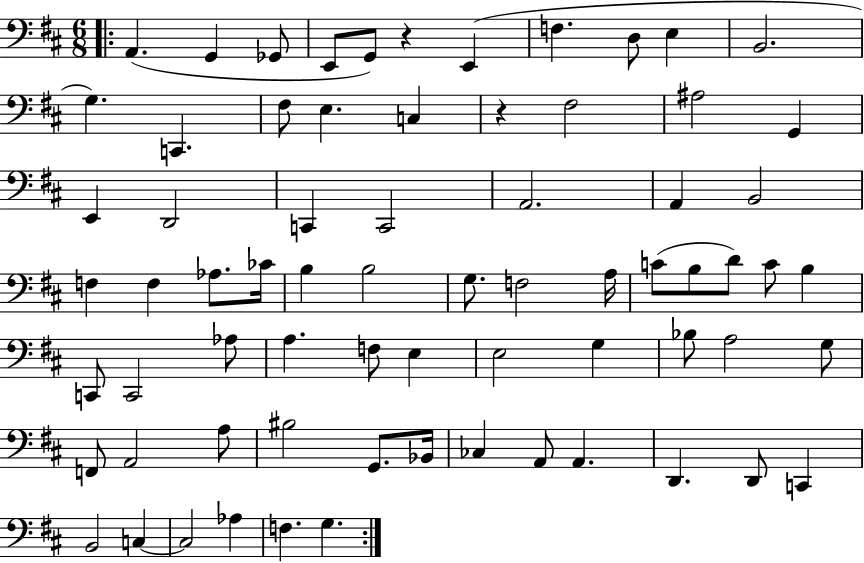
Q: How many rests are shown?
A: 2